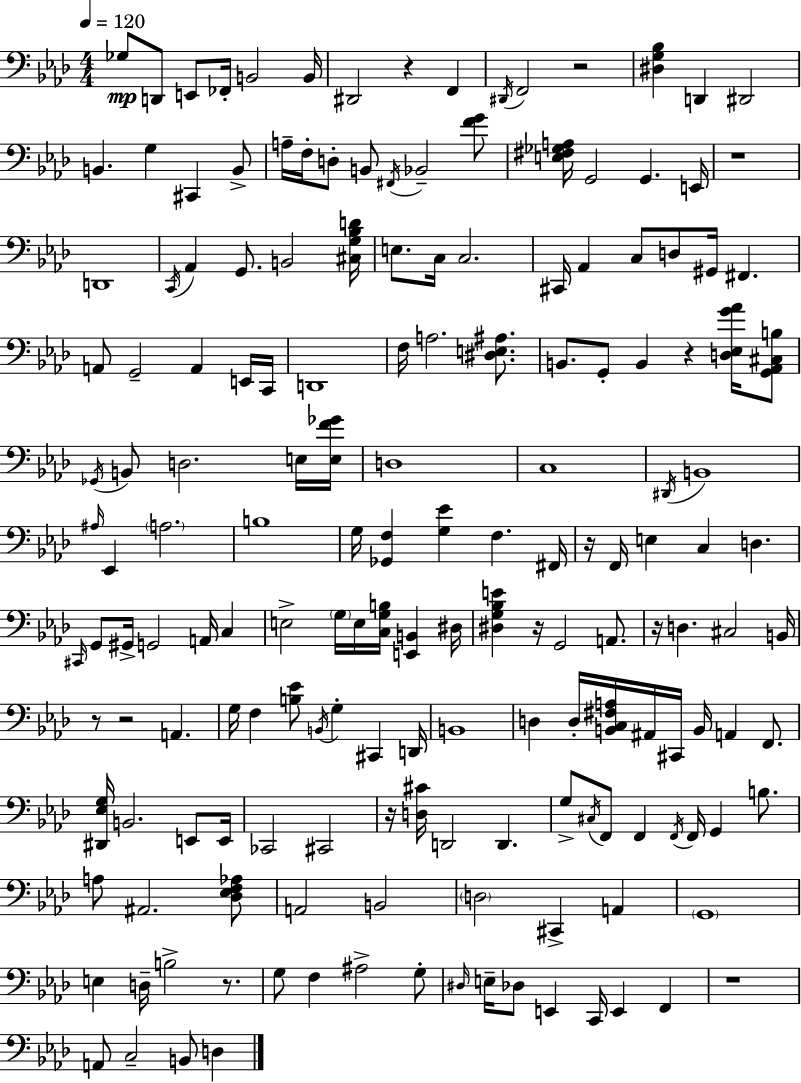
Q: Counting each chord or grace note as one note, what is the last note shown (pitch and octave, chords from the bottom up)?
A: D3